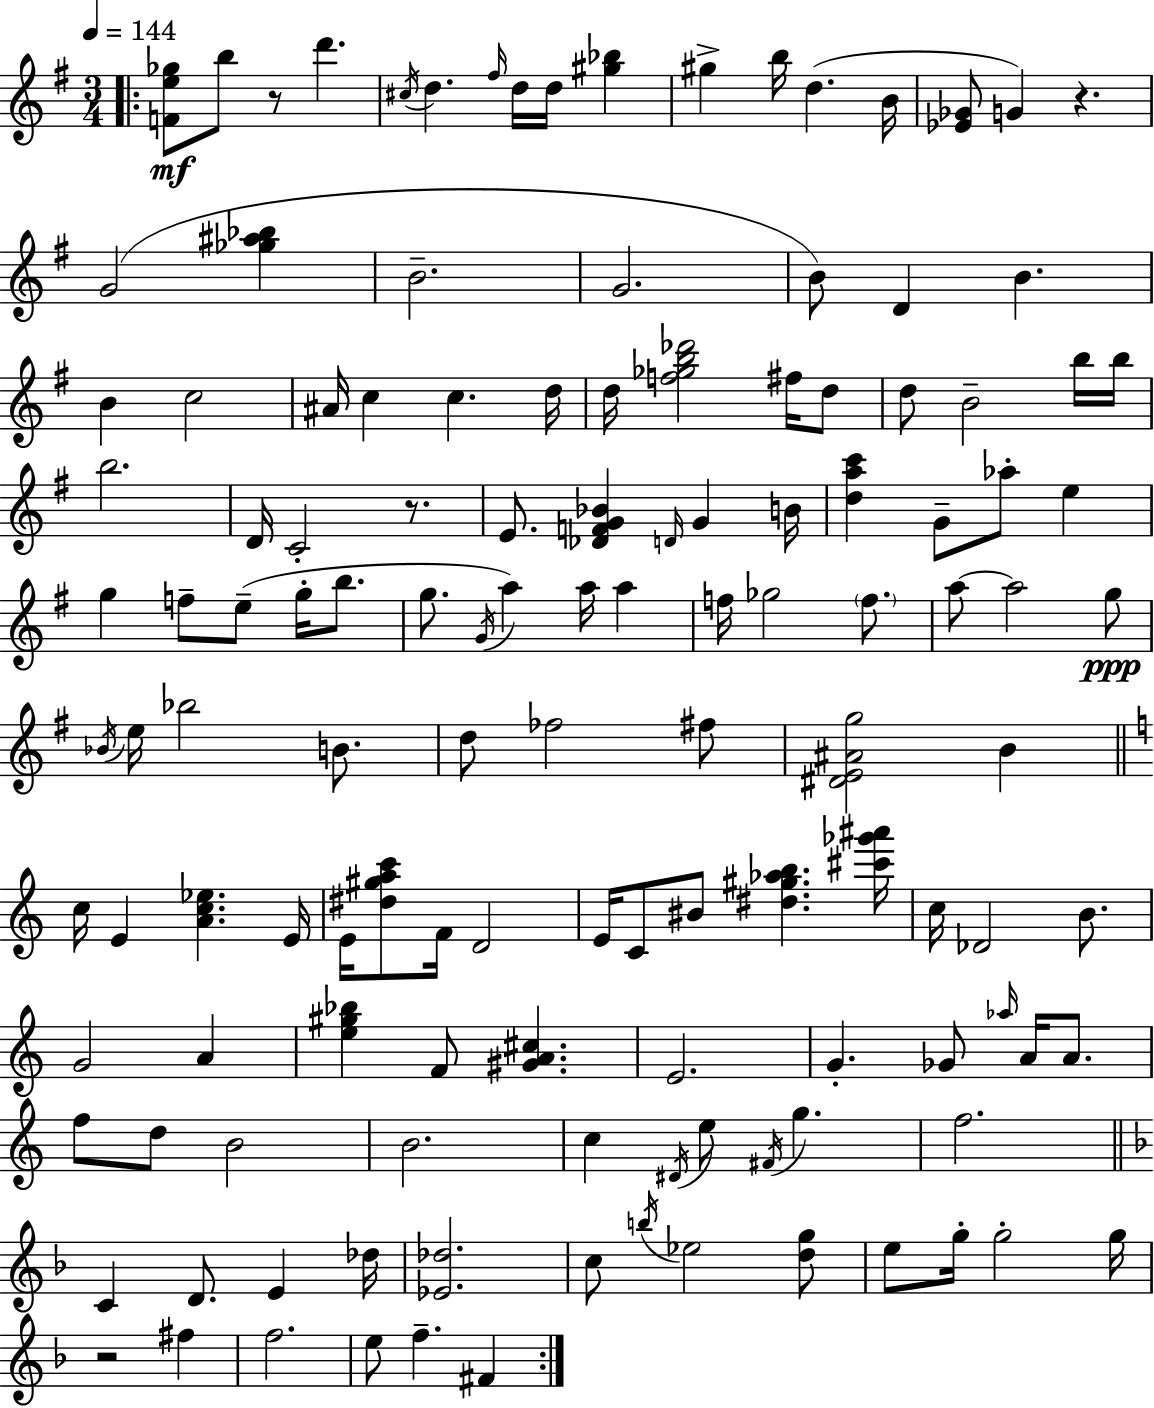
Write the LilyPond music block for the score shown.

{
  \clef treble
  \numericTimeSignature
  \time 3/4
  \key g \major
  \tempo 4 = 144
  \repeat volta 2 { \bar ".|:" <f' e'' ges''>8\mf b''8 r8 d'''4. | \acciaccatura { cis''16 } d''4. \grace { fis''16 } d''16 d''16 <gis'' bes''>4 | gis''4-> b''16 d''4.( b'16 | <ees' ges'>8 g'4) r4. | \break g'2( <ges'' ais'' bes''>4 | b'2.-- | g'2. | b'8) d'4 b'4. | \break b'4 c''2 | ais'16 c''4 c''4. d''16 | d''16 <f'' ges'' b'' des'''>2 fis''16 d''8 | d''8 b'2-- b''16 b''16 | \break b''2. | d'16 c'2-. r8. | e'8. <des' f' g' bes'>4 \grace { d'16 } g'4 b'16 | <d'' a'' c'''>4 g'8-- aes''8-. e''4 | \break g''4 f''8-- e''8--( g''16-. b''8. | g''8. \acciaccatura { g'16 } a''4) a''16 a''4 | f''16 ges''2 \parenthesize f''8. | a''8~ a''2 g''8\ppp | \break \acciaccatura { bes'16 } e''16 bes''2 b'8. | d''8 fes''2 fis''8 | <dis' e' ais' g''>2 b'4 | \bar "||" \break \key a \minor c''16 e'4 <a' c'' ees''>4. e'16 | e'16 <dis'' gis'' a'' c'''>8 f'16 d'2 | e'16 c'8 bis'8 <dis'' gis'' aes'' b''>4. <cis''' ges''' ais'''>16 | c''16 des'2 b'8. | \break g'2 a'4 | <e'' gis'' bes''>4 f'8 <gis' a' cis''>4. | e'2. | g'4.-. ges'8 \grace { aes''16 } a'16 a'8. | \break f''8 d''8 b'2 | b'2. | c''4 \acciaccatura { dis'16 } e''8 \acciaccatura { fis'16 } g''4. | f''2. | \break \bar "||" \break \key f \major c'4 d'8. e'4 des''16 | <ees' des''>2. | c''8 \acciaccatura { b''16 } ees''2 <d'' g''>8 | e''8 g''16-. g''2-. g''16 | \break r2 fis''4 | f''2. | e''8 f''4.-- fis'4 | }
}